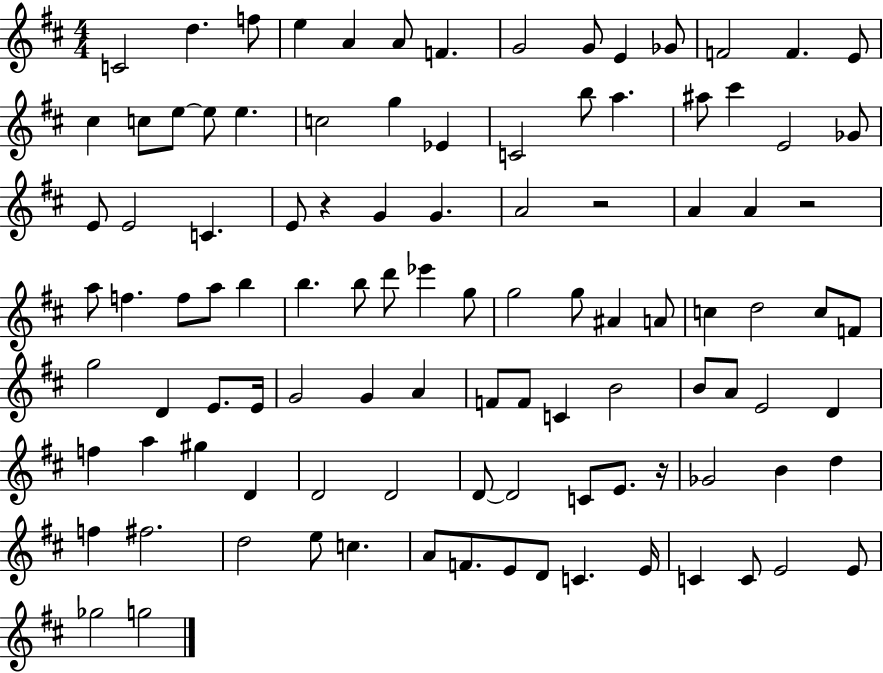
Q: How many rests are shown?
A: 4